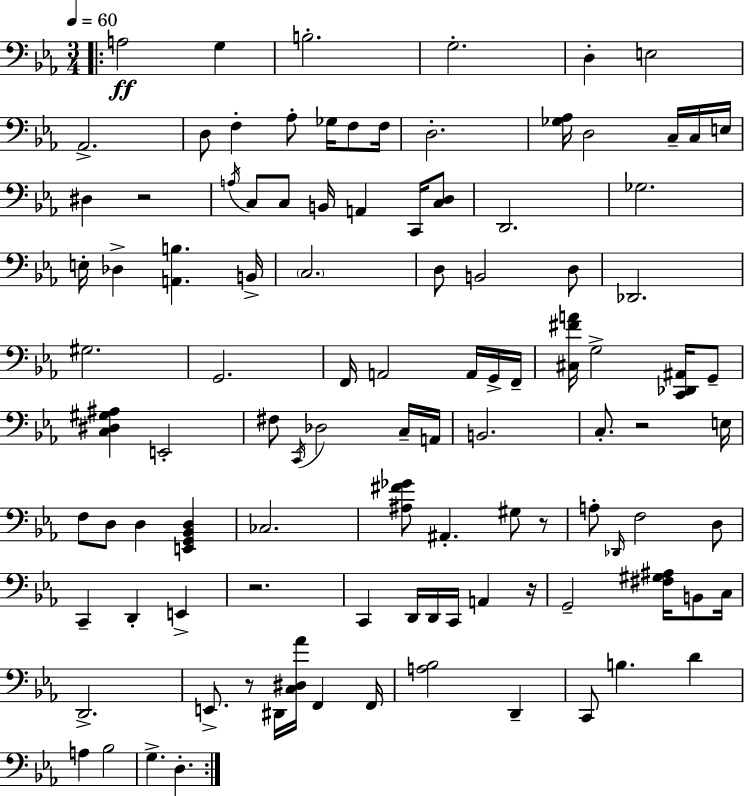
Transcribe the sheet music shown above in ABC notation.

X:1
T:
M:3/4
L:1/8
Q:1/4=60
K:Cm clef=bass
|: !ff!=A,4 G,2 | .=B,6 | .G,6 | .D,2 =E,4 |
!accent!A,,6 | D, .F,2 .A, _G,/2 F, F,/2 | .D,6 | [_G,A,]/2 D,4 !tenuto!C,/2 C,/2 =E,/2 |
^D,2 z4 | {/=A,/2} C, C, =B,,/2 =A,,2 C,,/2 [C,D,] | D,,6 | _G,6 |
.=E,/2 !accent!_D,2 [=A,,=B,]3 !accent!=B,,/2 | C,6 | D, =B,,4 D, | _D,,6 |
^G,6 | G,,6 | F,,/2 =A,,4 =A,,/2 !accent!G,,/2 !tenuto!F,,/2 | [^C,^F=A]/2 !accent!G,4 [=C,,_D,,^A,,]/2 !tenuto!G,, |
[C,^D,^G,^A,]2 .=E,,4 | ^F, {/C,,/2} _D,4 !tenuto!C,/2 =A,,/2 | =B,,6 | .C,3/2 z4 =E,/2 |
F, D, D,2 [=E,,G,,B,,D,]2 | _C,6 | [^A,^F_G] .^A,,3 ^G, z | .=A, {_D,,/2} F,4 =D, |
!tenuto!C,,2 .D,,2 !accent!=E,,2 | z6 | C,,2 D,,/2 D,,/2 C,,/2 =A,,2 z/2 | !tenuto!G,,4 [^F,^G,^A,]/2 =B,, C,/2 |
!accent!D,,6 | !accent!=E,,3/2 z ^D,,/2 [C,^D,A]/2 F,,2 F,,/2 | [=A,B,]4 !tenuto!D,,2 | C,, =B,3 D2 |
=A,2 B,4 | !accent!G,3 .D,3 :|